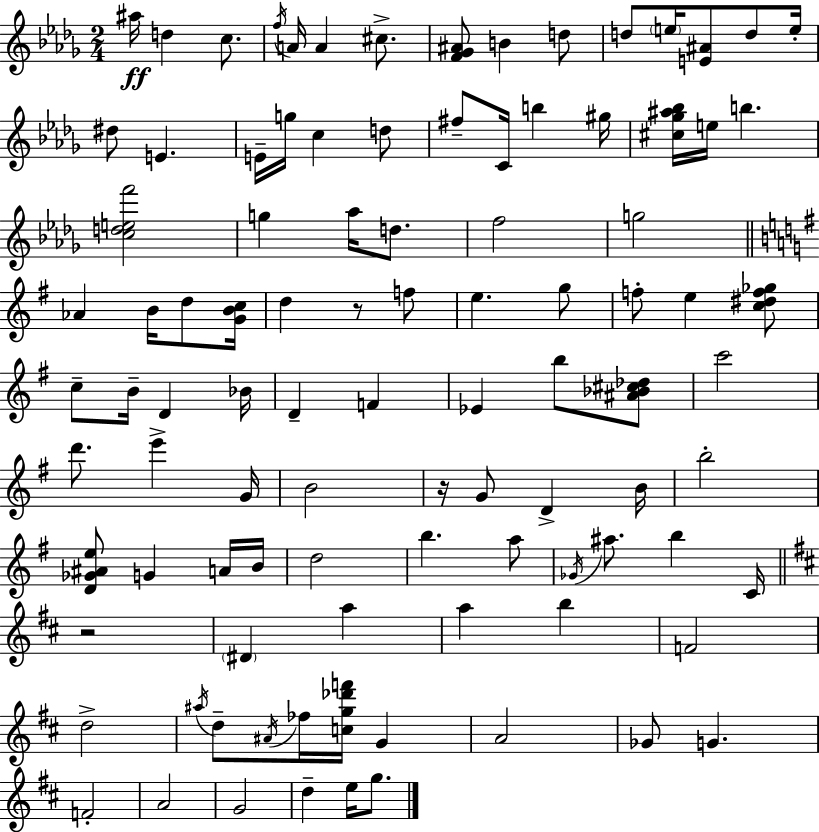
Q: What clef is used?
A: treble